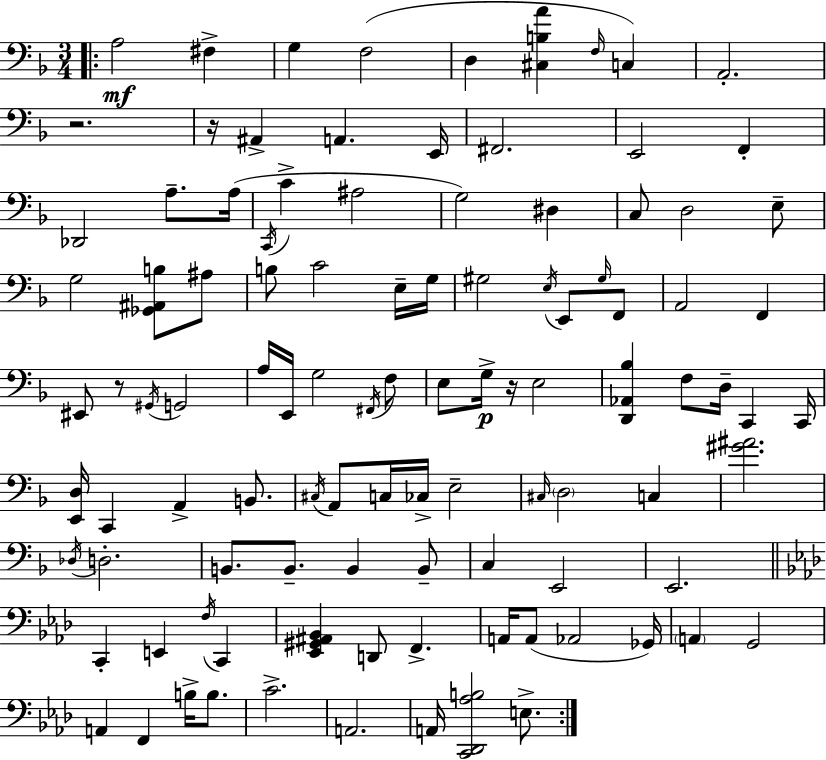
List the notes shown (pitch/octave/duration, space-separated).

A3/h F#3/q G3/q F3/h D3/q [C#3,B3,A4]/q {F3/s} C3/q A2/h. R/h. R/s A#2/q A2/q. E2/s F#2/h. E2/h F2/q Db2/h A3/e. A3/s {C2/s} C4/q A#3/h G3/h D#3/q C3/e D3/h E3/e G3/h [Gb2,A#2,B3]/e A#3/e B3/e C4/h E3/s G3/s G#3/h {E3/s} E2/e {G#3/s} F2/e A2/h F2/q E#2/e R/e {G#2/s} G2/h A3/s E2/s G3/h {F#2/s} F3/e E3/e G3/s R/s E3/h [D2,Ab2,Bb3]/q F3/e D3/s C2/q C2/s [E2,D3]/s C2/q A2/q B2/e. {C#3/s} A2/e C3/s Cb3/s E3/h {C#3/s} D3/h C3/q [G#4,A#4]/h. {Db3/s} D3/h. B2/e. B2/e. B2/q B2/e C3/q E2/h E2/h. C2/q E2/q {F3/s} C2/q [Eb2,G#2,A#2,Bb2]/q D2/e F2/q. A2/s A2/e Ab2/h Gb2/s A2/q G2/h A2/q F2/q B3/s B3/e. C4/h. A2/h. A2/s [C2,Db2,Ab3,B3]/h E3/e.